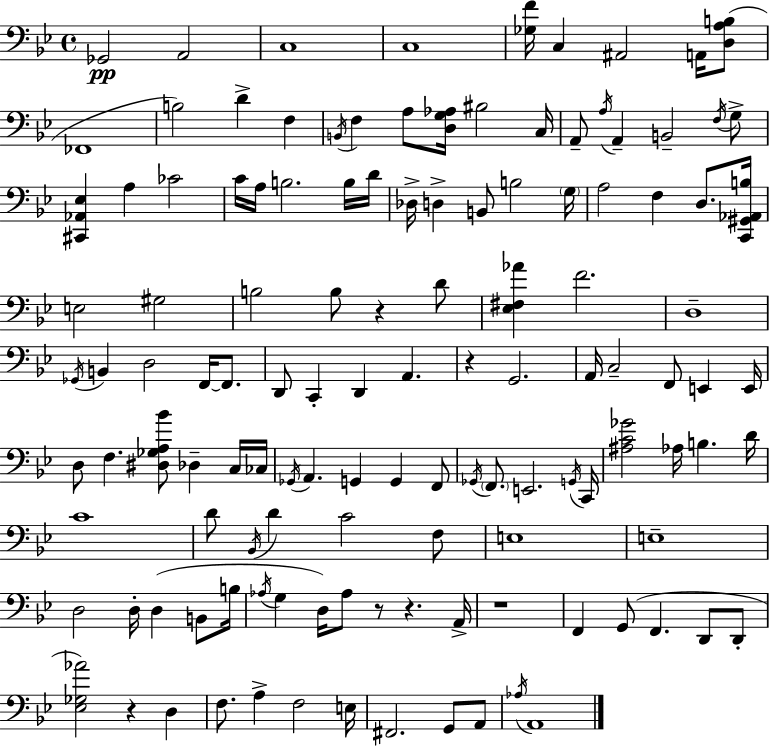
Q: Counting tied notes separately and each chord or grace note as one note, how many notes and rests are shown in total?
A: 125